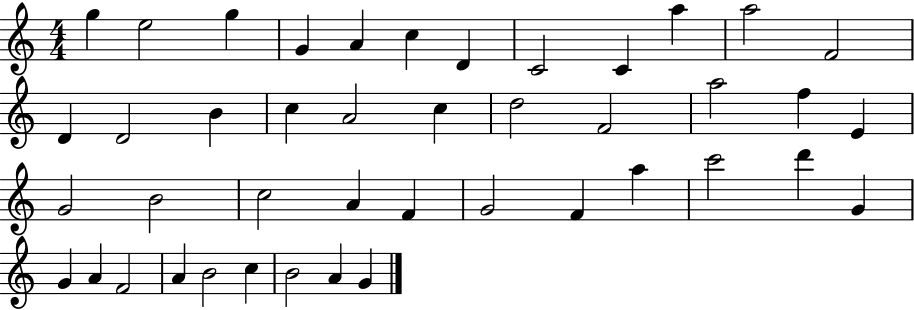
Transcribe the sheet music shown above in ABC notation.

X:1
T:
M:4/4
L:1/8
K:C
g2 e4 g2 | G2 A2 c2 D2 | C4 C2 a2 | a4 F4 |
D2 D4 B2 | c2 A4 c2 | d4 F4 | a4 f2 E2 |
G4 B4 | c4 A2 F2 | G4 F2 a2 | c'4 d'2 G2 |
G2 A2 F4 | A2 B4 c2 | B4 A2 G2 |]